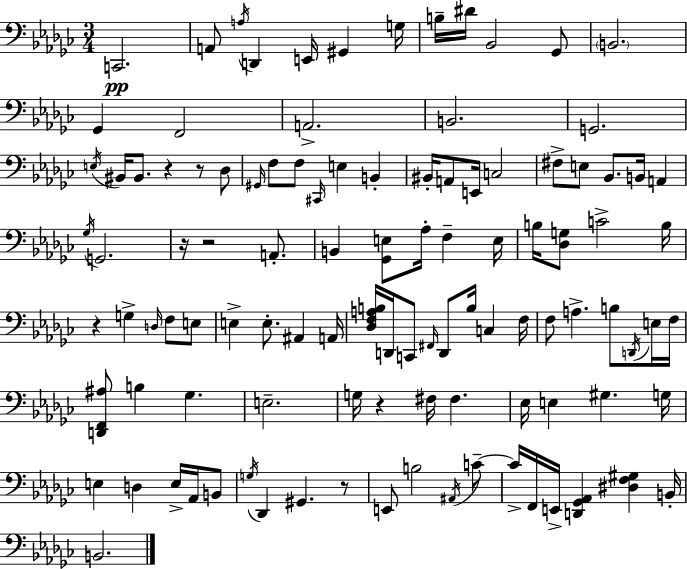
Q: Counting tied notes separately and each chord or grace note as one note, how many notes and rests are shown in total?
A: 107